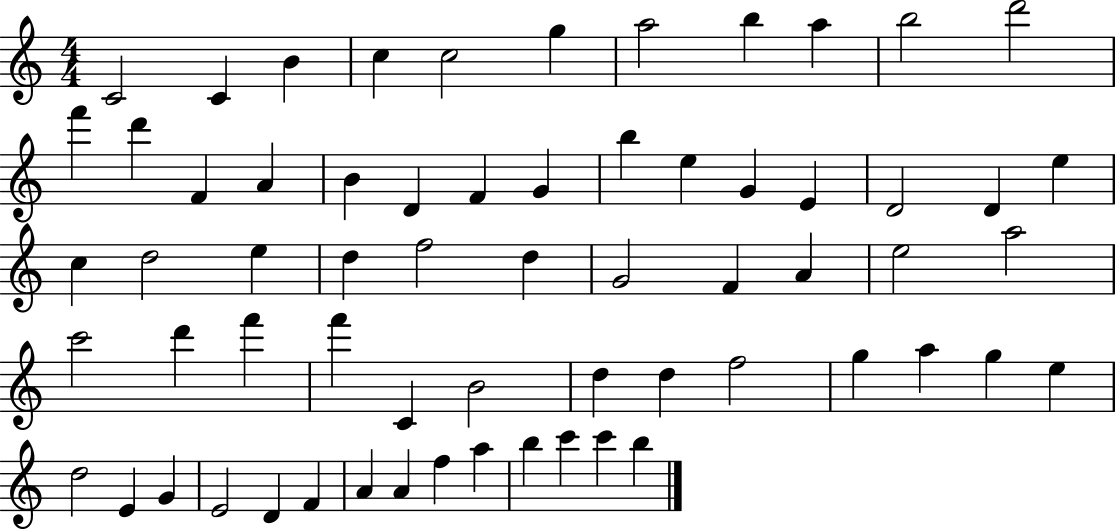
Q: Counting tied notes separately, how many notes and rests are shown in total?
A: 64